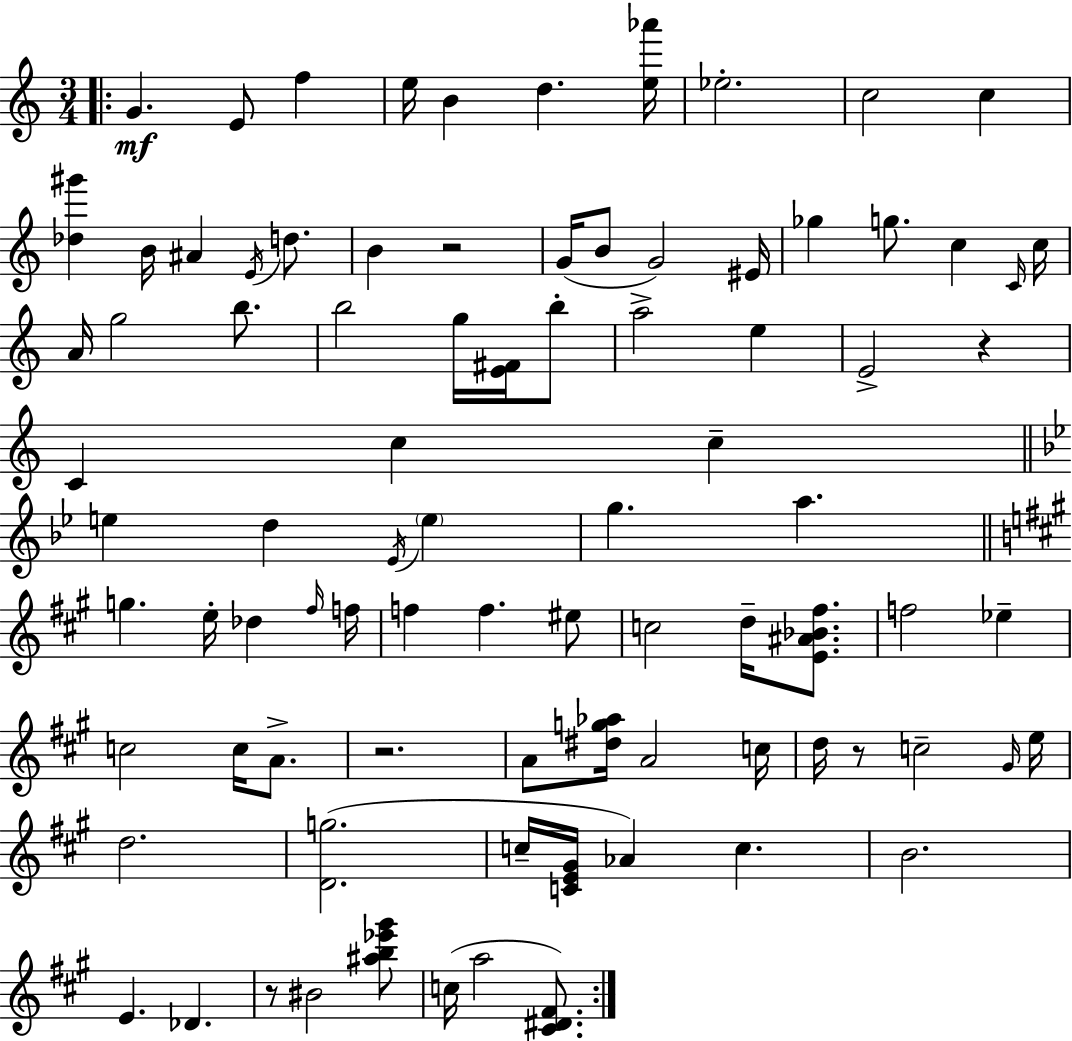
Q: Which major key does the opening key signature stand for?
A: C major